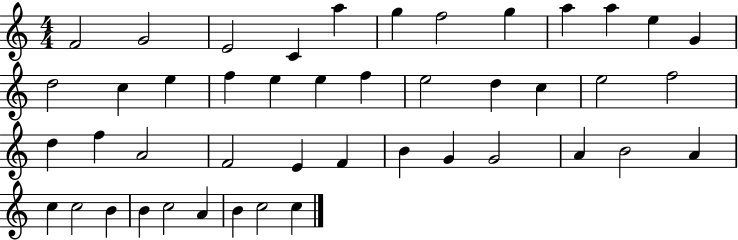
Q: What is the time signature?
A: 4/4